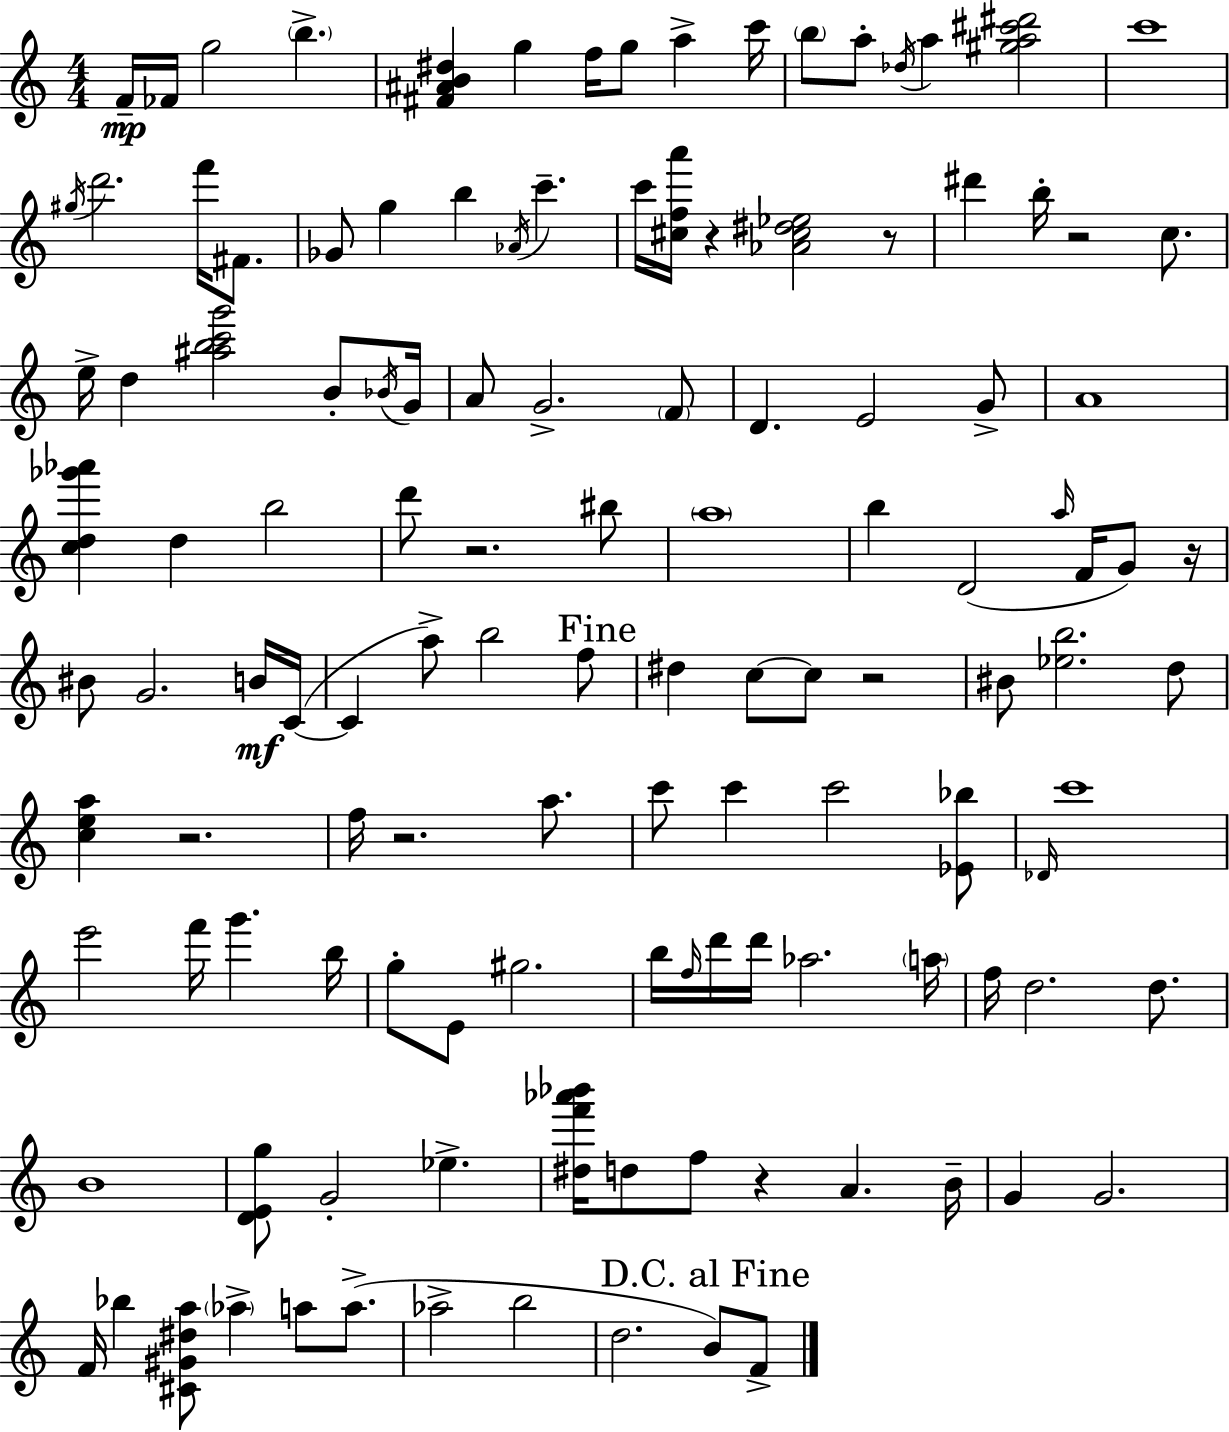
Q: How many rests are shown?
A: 9